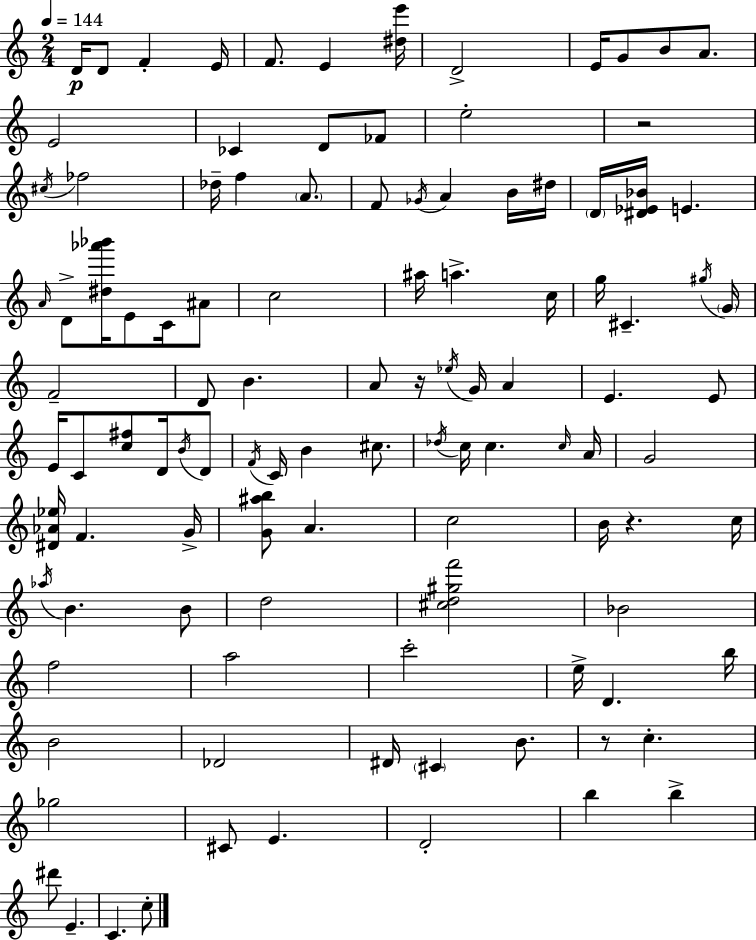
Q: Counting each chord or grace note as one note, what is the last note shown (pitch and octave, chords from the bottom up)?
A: C5